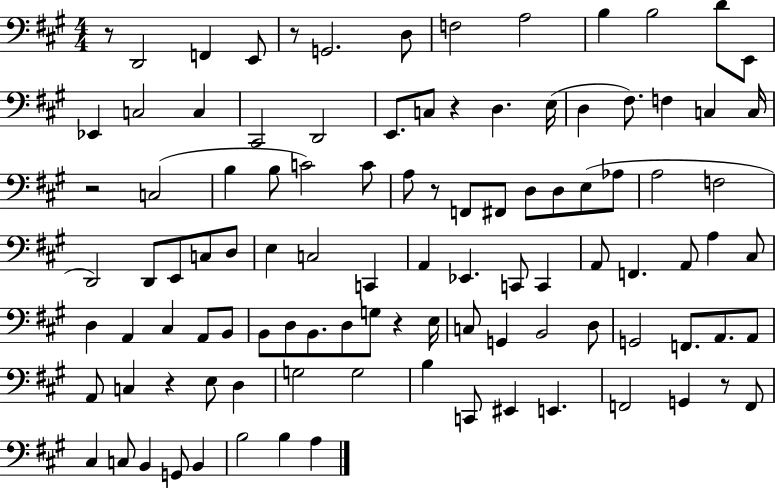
X:1
T:
M:4/4
L:1/8
K:A clef=bass
z D,,4 =F,,2 E,, | z =G,,6 D, | =F,4 A,4 | B,2 B,4 D E,, |
_E,,2 =C,4 =C,2 | C,,4 D,,4 | E,,3/2 =C, z2 D,3 (E,/2 | D,2 F,3/2) =F,2 =C,2 =C,/2 |
z4 (=C,4 | B,2 B, =C4) =C | A, z =F,, ^F,, D, D, (E, _A, | A,4 =F,4 |
D,,4) D,, E,, =C, D, | E,2 =C,4 =C,,2 | A,,2 _E,,3 =C,, =C,,2 | A,, =F,,3 A,, A,2 C, |
D,2 A,,2 C,2 A,, B,, | B,, D, B,,3/2 D, =G, z2 E,/2 | =C, =G,,2 B,,4 D, | =G,,4 =F,,3/2 A,,3/2 A,, |
A,, =C,2 z2 E, D,2 | =G,4 =G,4 | B,2 =C,, ^E,,2 =E,,3 | =F,,4 =G,,2 z =F,, |
C,2 =C, B,,2 =G,, B,,2 | B,4 B,2 A,2 |]